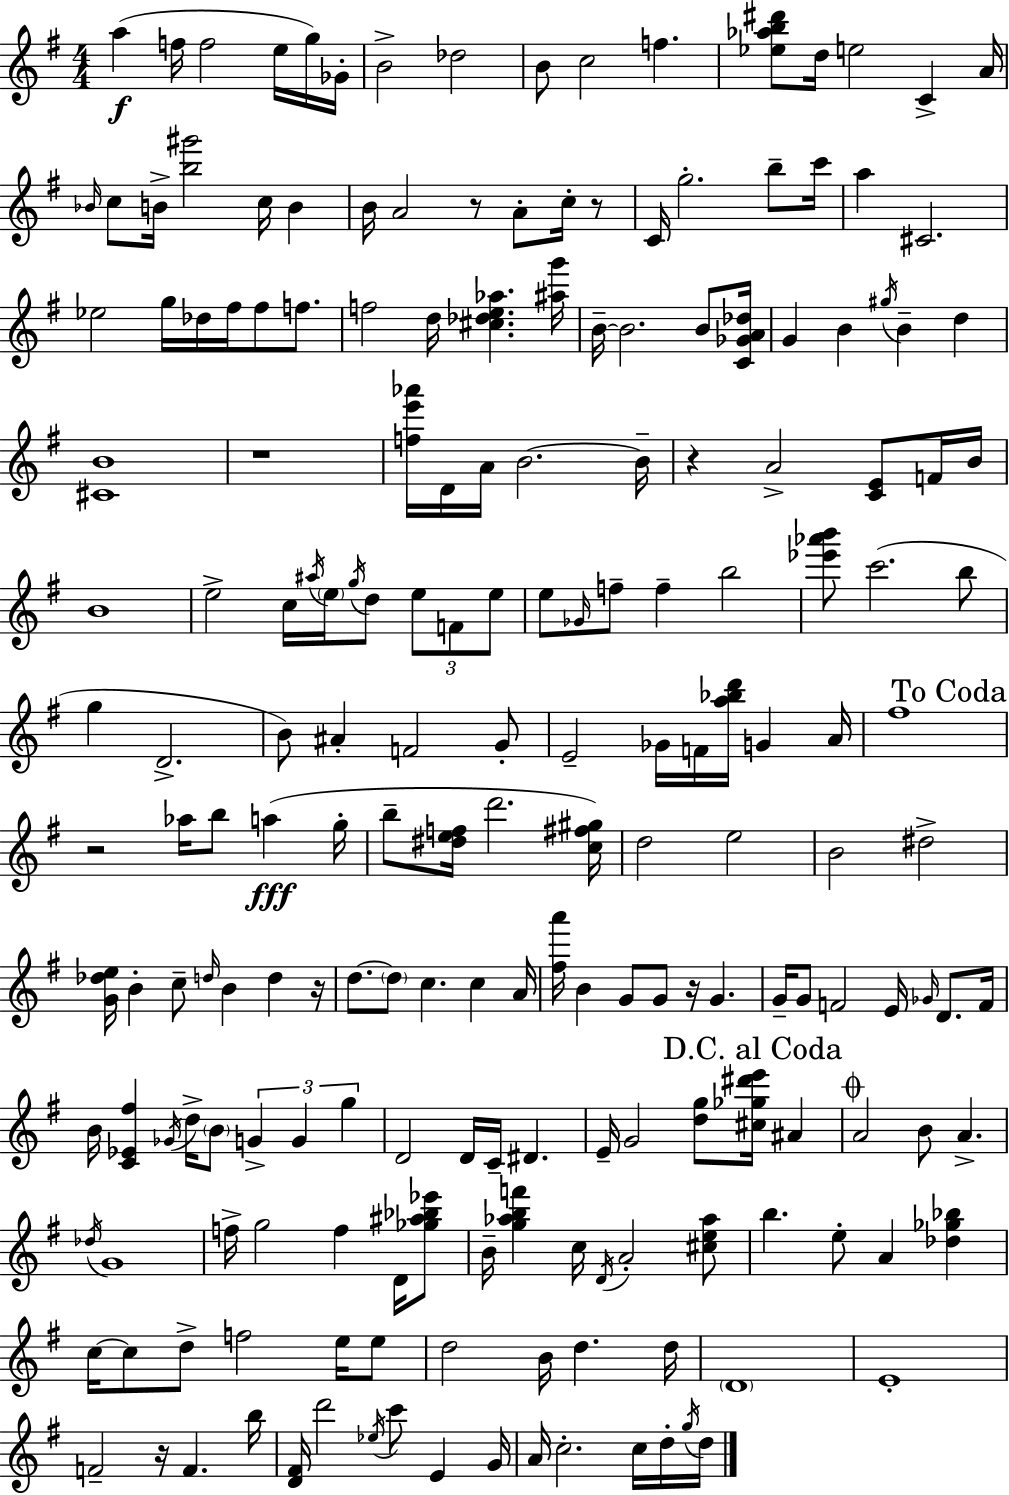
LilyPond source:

{
  \clef treble
  \numericTimeSignature
  \time 4/4
  \key g \major
  a''4(\f f''16 f''2 e''16 g''16) ges'16-. | b'2-> des''2 | b'8 c''2 f''4. | <ees'' aes'' b'' dis'''>8 d''16 e''2 c'4-> a'16 | \break \grace { bes'16 } c''8 b'16-> <b'' gis'''>2 c''16 b'4 | b'16 a'2 r8 a'8-. c''16-. r8 | c'16 g''2.-. b''8-- c'''16 | a''4 cis'2. | \break ees''2 g''16 des''16 fis''16 fis''8 f''8. | f''2 d''16 <cis'' des'' e'' aes''>4. <ais'' g'''>16 | b'16--~ b'2. b'8 <c' ges' a' des''>16 | g'4 b'4 \acciaccatura { gis''16 } b'4-- d''4 | \break <cis' b'>1 | r1 | <f'' e''' aes'''>16 d'16 a'16 b'2.~ b'16-- | r4 a'2-> <c' e'>8 f'16 b'16 | \break b'1 | e''2-> c''16 \acciaccatura { ais''16 } \parenthesize e''16 \acciaccatura { g''16 } d''8 \tuplet 3/2 { e''8 f'8 e''8 } | e''8 \grace { ges'16 } f''8-- f''4-- b''2 | <ees''' aes''' b'''>8 c'''2.( b''8 | \break g''4 d'2.-> | b'8) ais'4-. f'2 g'8-. | e'2-- ges'16 f'16 <a'' bes'' d'''>16 g'4 a'16 | fis''1 | \break \once \override Score.RehearsalMark.break-visibility = #begin-of-line-invisible \once \override Score.RehearsalMark.self-alignment-X = #RIGHT \mark "To Coda" r2 aes''16 b''8 a''4(\fff g''16-. | b''8-- <dis'' e'' f''>16 d'''2. <c'' fis'' gis''>16) | d''2 e''2 | b'2 dis''2-> | \break <g' des'' e''>16 b'4-. c''8-- \grace { d''16 } b'4 d''4 r16 | d''8.~ \parenthesize d''8 c''4. c''4 a'16 | <fis'' a'''>16 b'4 g'8 g'8 r16 g'4. | g'16-- g'8 f'2 e'16 \grace { ges'16 } d'8. f'16 | \break b'16 <c' ees' fis''>4 \acciaccatura { ges'16 } d''16-> \parenthesize b'8 \tuplet 3/2 { g'4-> g'4 g''4 } | d'2 d'16 c'16-- dis'4. | e'16-- g'2 <d'' g''>8 <cis'' ges'' dis''' e'''>16 ais'4 | \once \override Score.RehearsalMark.break-visibility = #begin-of-line-invisible \once \override Score.RehearsalMark.self-alignment-X = #RIGHT \mark "D.C. al Coda" <>^\markup { \musicglyph "scripts.coda" } a'2 b'8 a'4.-> | \break \acciaccatura { des''16 } g'1 | f''16-> g''2 f''4 d'16 <ges'' ais'' bes'' ees'''>8 | b'16-- <g'' aes'' b'' f'''>4 c''16 \acciaccatura { d'16 } a'2-. <cis'' e'' aes''>8 | b''4. e''8-. a'4 <des'' ges'' bes''>4 | \break c''16~ c''8 d''8-> f''2 e''16 e''8 | d''2 b'16 d''4. d''16 | \parenthesize d'1 | e'1-. | \break f'2-- r16 f'4. b''16 | <d' fis'>16 d'''2 \acciaccatura { ees''16 } c'''8 e'4 g'16 | a'16 c''2.-. c''16 d''16-. \acciaccatura { g''16 } d''16 | \bar "|."
}